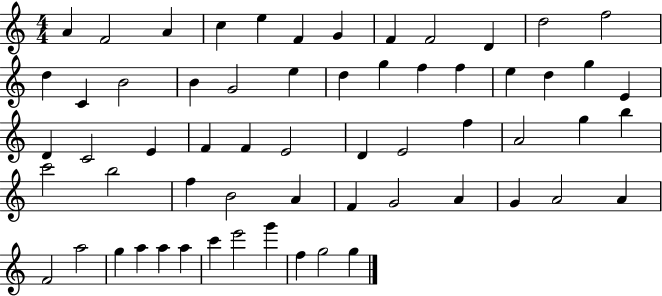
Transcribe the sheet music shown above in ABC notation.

X:1
T:
M:4/4
L:1/8
K:C
A2 F4 A2 | c2 e2 F2 G2 | F2 F4 D2 | d4 f4 |
d2 C2 B4 | B2 G4 e2 | d2 g2 f2 f2 | e2 d2 g2 E2 |
D2 C4 E2 | F2 F2 E4 | D2 E4 f2 | A4 g2 b2 |
c'4 b4 | f2 B4 A2 | F2 G4 A2 | G2 A4 A2 |
F4 a4 | g2 a2 a2 a2 | c'2 e'4 g'2 | f2 g4 g2 |]